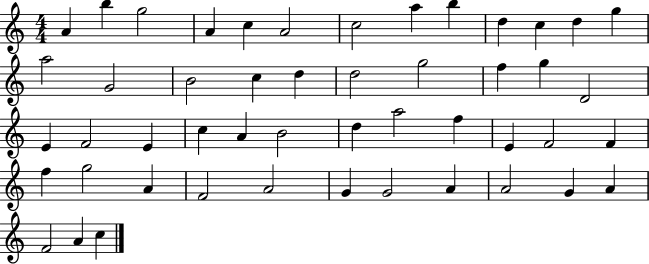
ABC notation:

X:1
T:
M:4/4
L:1/8
K:C
A2 b2 g4 | A2 c2 A4 | c4 a2 b2 | d2 c2 d2 g2 |
a4 G4 | B4 c2 d2 | d4 g4 | f2 g2 D4 |
E2 F4 E2 | c2 A2 B4 | d2 a4 f2 | E2 F4 F2 |
f2 g4 A2 | F4 A4 | G2 G4 A2 | A4 G2 A2 |
F4 A2 c2 |]